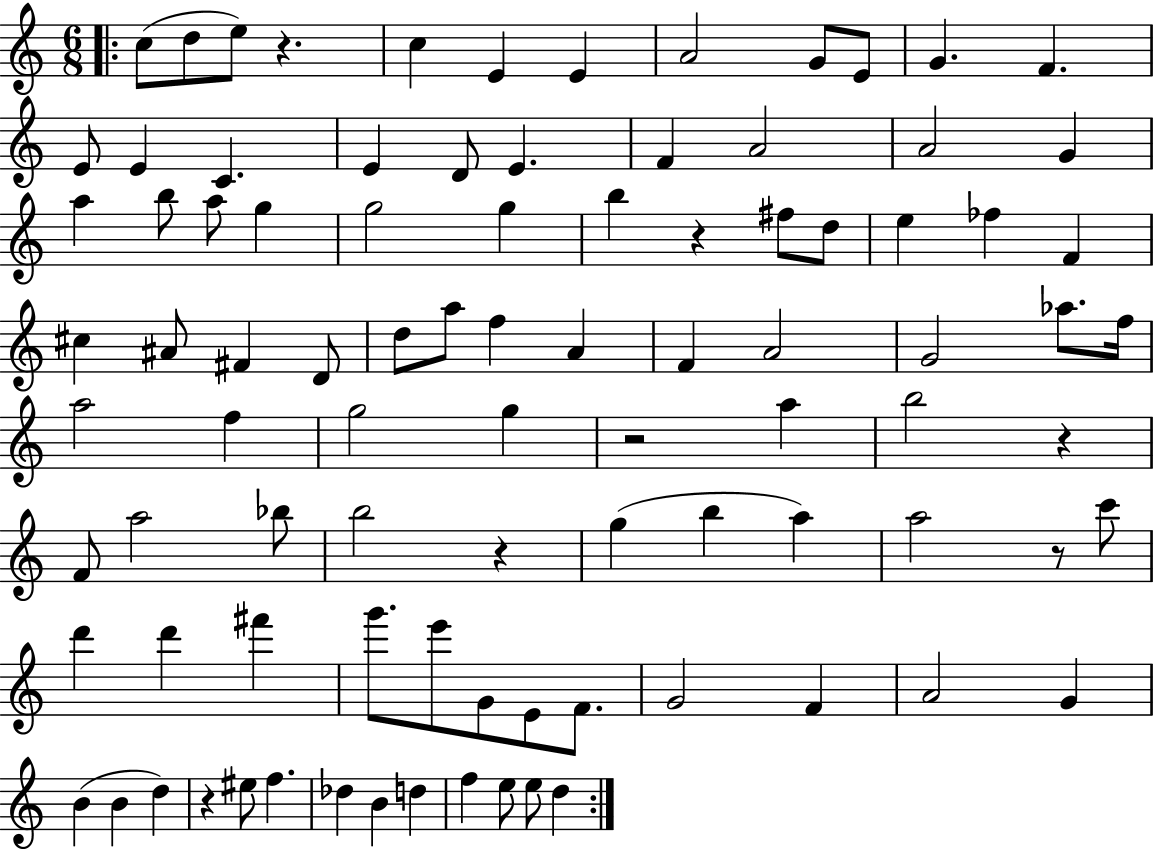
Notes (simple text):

C5/e D5/e E5/e R/q. C5/q E4/q E4/q A4/h G4/e E4/e G4/q. F4/q. E4/e E4/q C4/q. E4/q D4/e E4/q. F4/q A4/h A4/h G4/q A5/q B5/e A5/e G5/q G5/h G5/q B5/q R/q F#5/e D5/e E5/q Fb5/q F4/q C#5/q A#4/e F#4/q D4/e D5/e A5/e F5/q A4/q F4/q A4/h G4/h Ab5/e. F5/s A5/h F5/q G5/h G5/q R/h A5/q B5/h R/q F4/e A5/h Bb5/e B5/h R/q G5/q B5/q A5/q A5/h R/e C6/e D6/q D6/q F#6/q G6/e. E6/e G4/e E4/e F4/e. G4/h F4/q A4/h G4/q B4/q B4/q D5/q R/q E#5/e F5/q. Db5/q B4/q D5/q F5/q E5/e E5/e D5/q